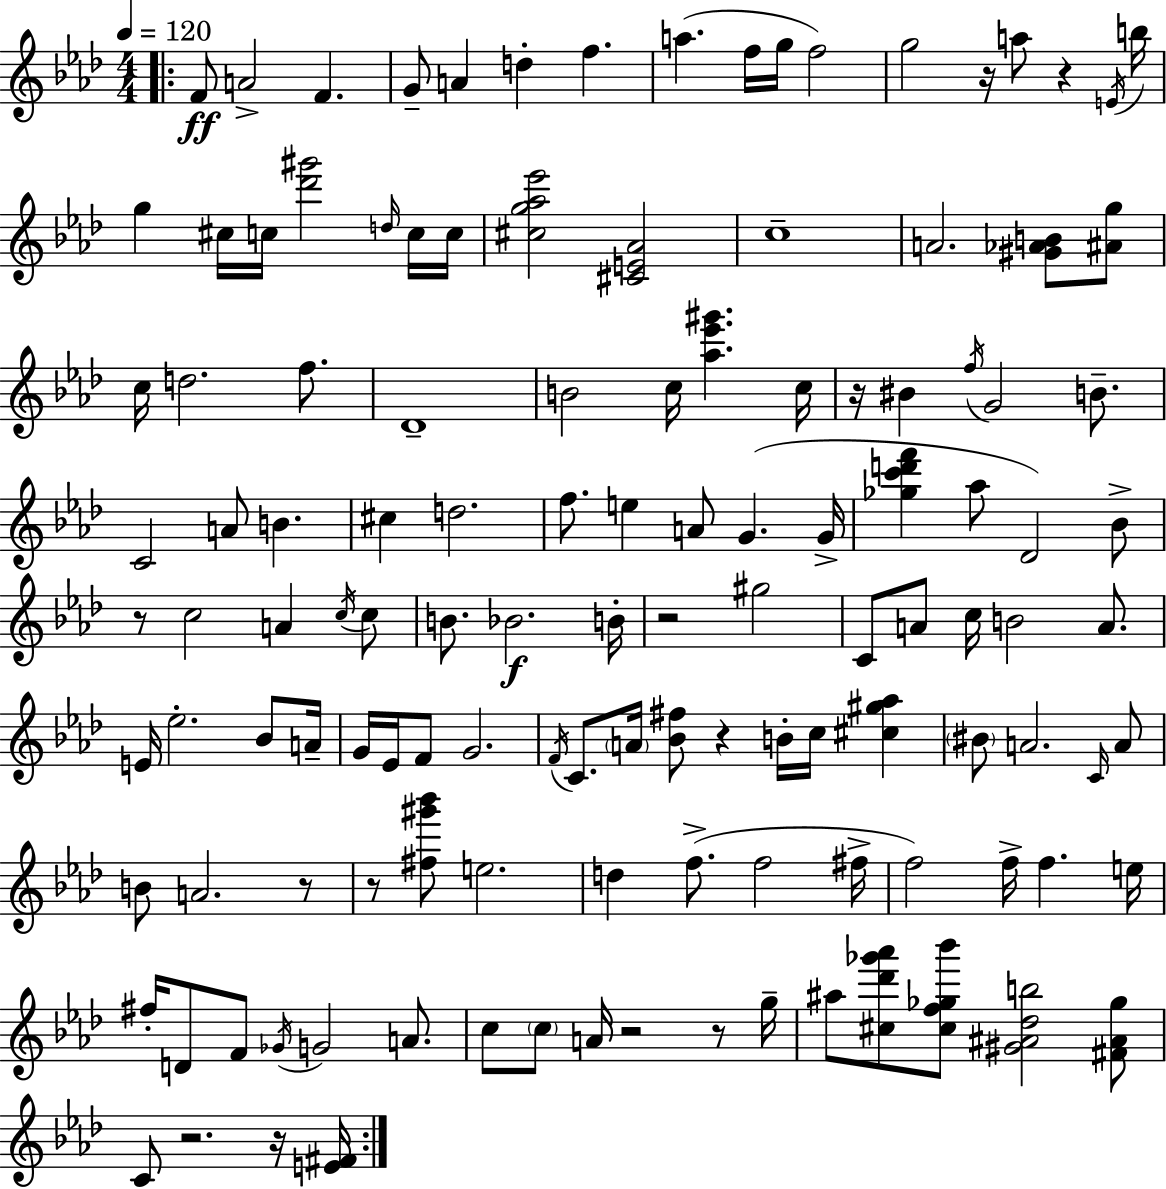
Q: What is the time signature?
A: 4/4